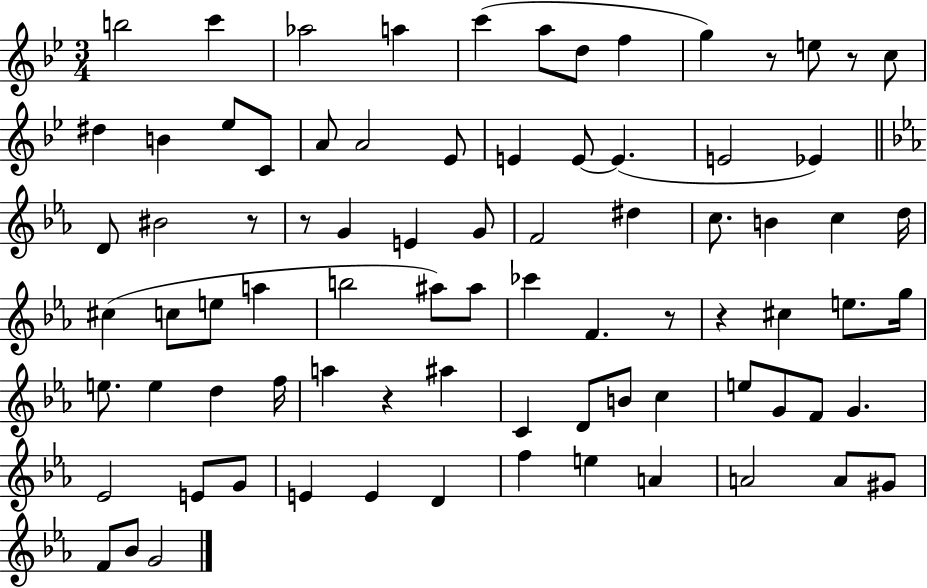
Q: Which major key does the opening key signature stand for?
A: Bb major